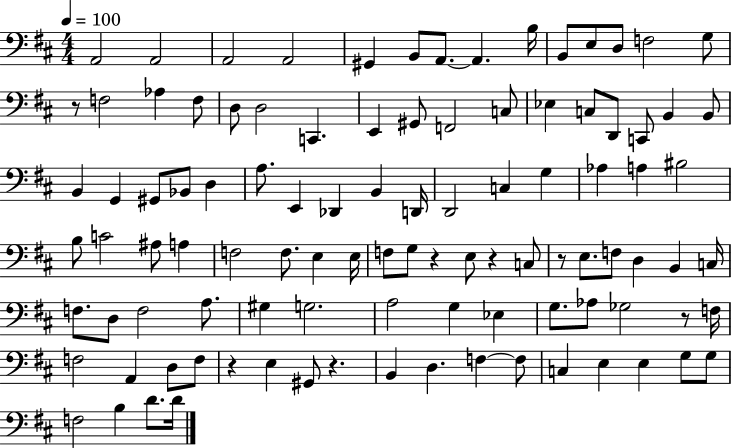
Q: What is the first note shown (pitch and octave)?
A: A2